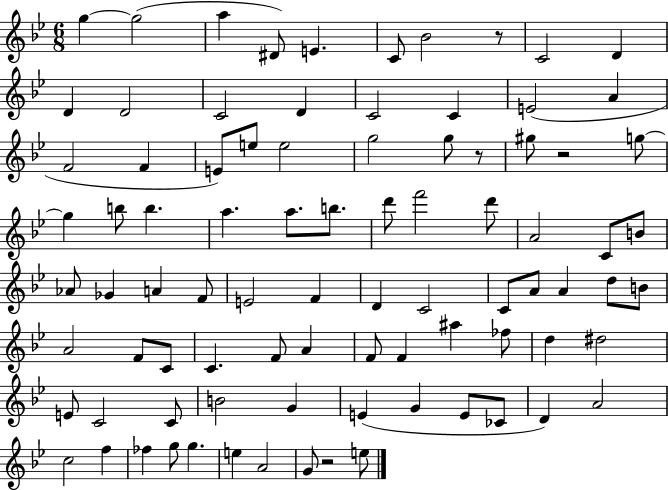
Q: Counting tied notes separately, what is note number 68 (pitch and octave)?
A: G4